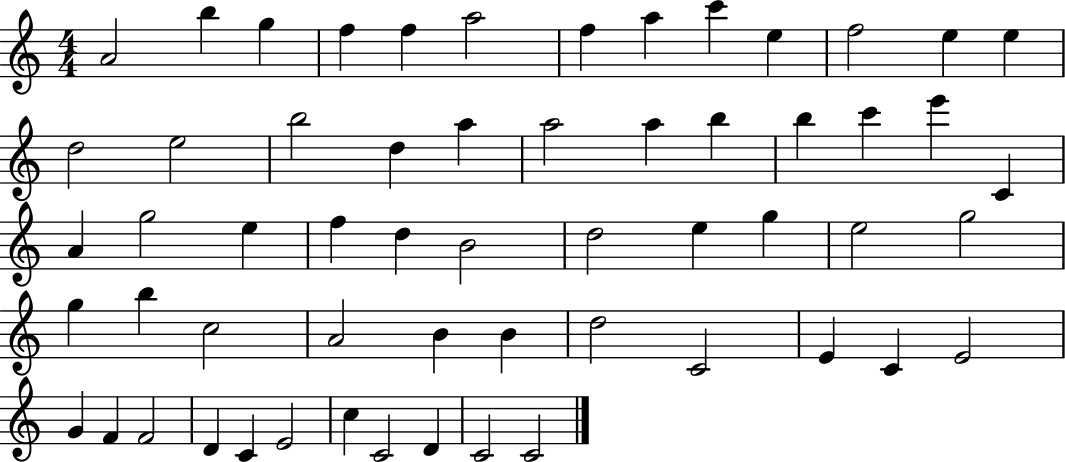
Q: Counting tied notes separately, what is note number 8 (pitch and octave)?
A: A5